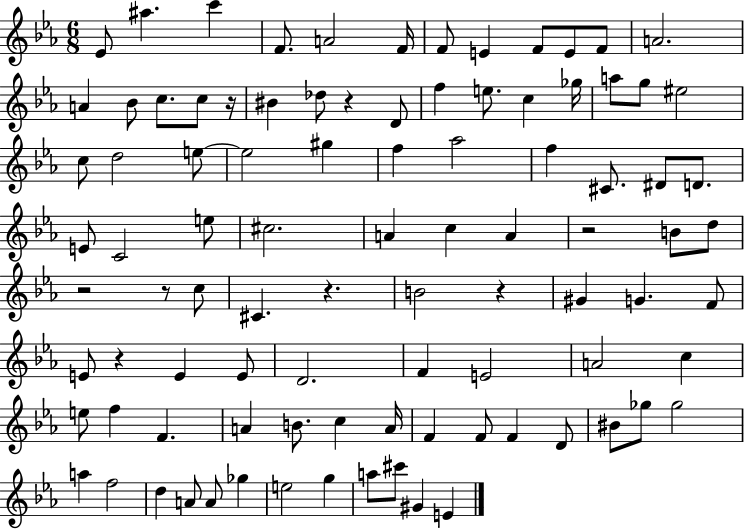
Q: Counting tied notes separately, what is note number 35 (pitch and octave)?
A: C#4